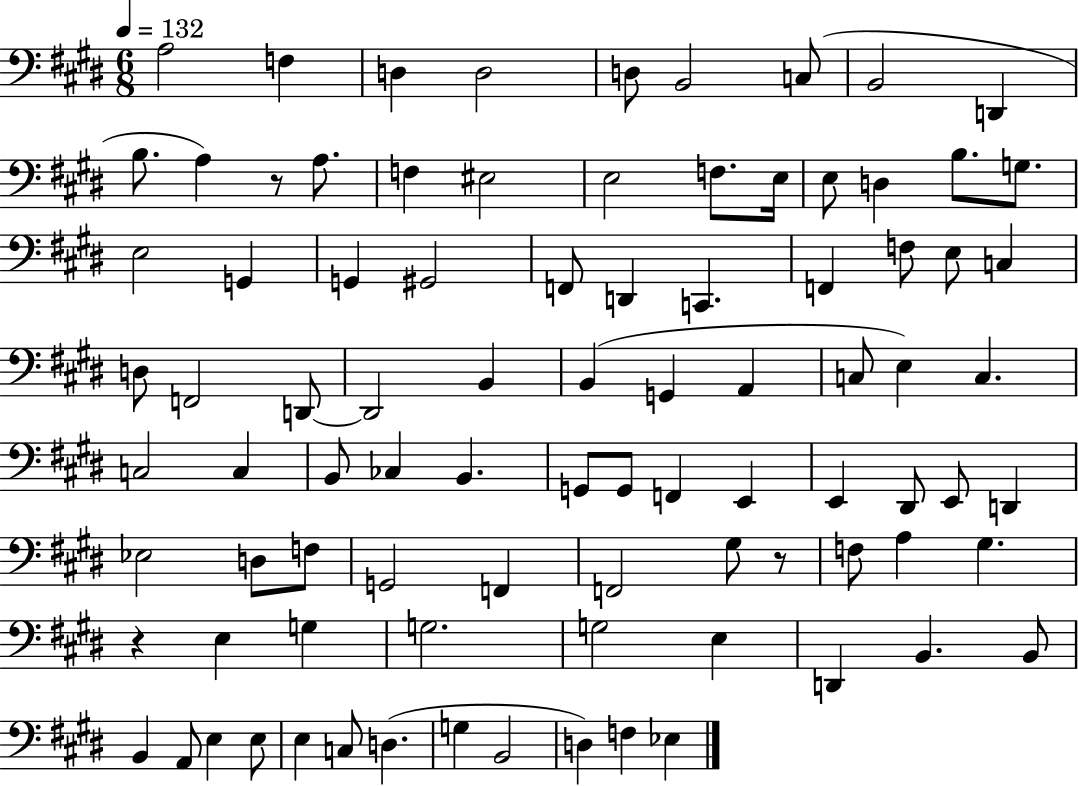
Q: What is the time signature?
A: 6/8